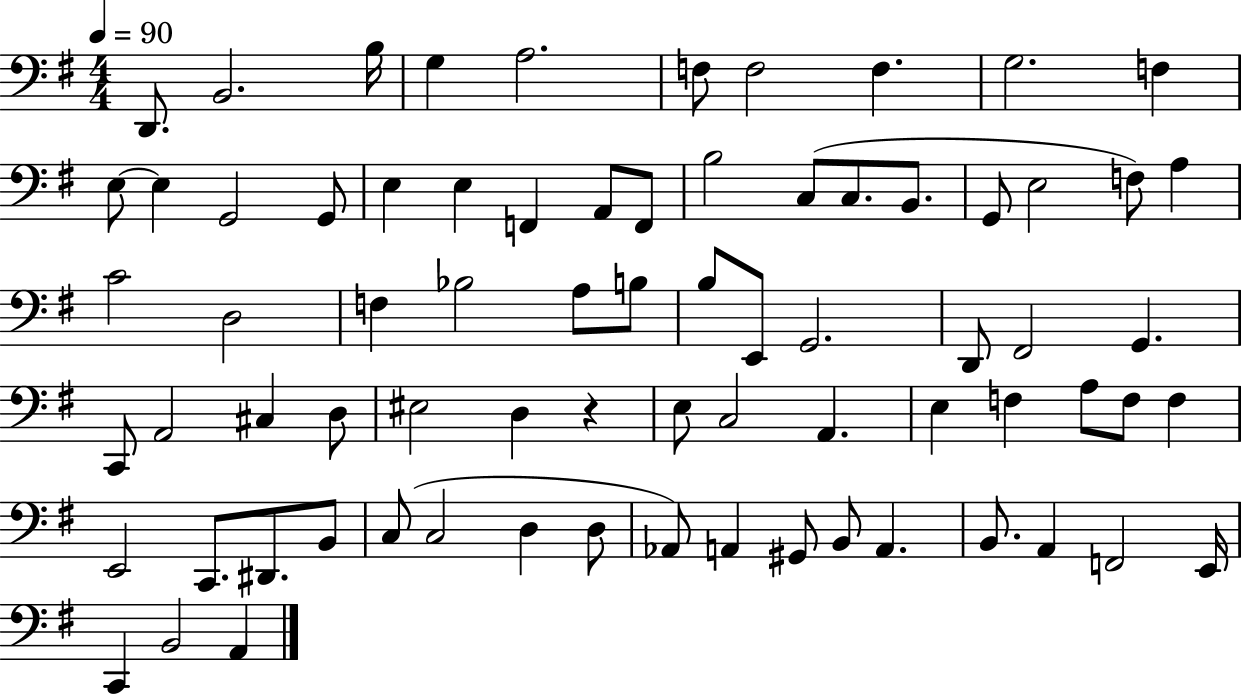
X:1
T:
M:4/4
L:1/8
Q:1/4=90
K:G clef=bass
D,,3/2 B,,6 B,/2 | G,2 A,6 | =F, =F,4 =F,3 | G,6 =F,2 |
E,- E,2 G,,4 G,, | E,2 E,2 =F,,2 A,, =F,, | B,4 (C, C,3/2 B,,3/2 | G,, E,4 =F,) A,2 |
C4 D,4 | =F,2 _B,4 A, =B, | B, E,, G,,6 | D,, F,,4 G,,3 |
C,, A,,4 ^C,2 D, | ^E,4 D,2 z2 | E, C,4 A,,3 | E,2 =F,2 A, =F, =F,2 |
E,,4 C,,3/2 ^D,,3/2 B,, | (C, C,4 D,2 D, | _A,,) =A,,2 ^G,, B,, =A,,3 | B,,3/2 A,,2 =F,,4 E,,/2 |
C,,2 B,,4 A,,2 |]